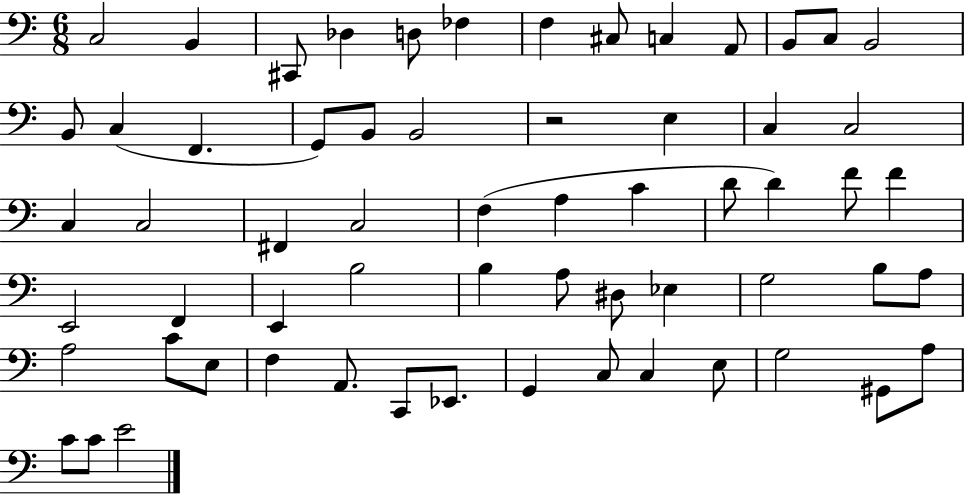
C3/h B2/q C#2/e Db3/q D3/e Fb3/q F3/q C#3/e C3/q A2/e B2/e C3/e B2/h B2/e C3/q F2/q. G2/e B2/e B2/h R/h E3/q C3/q C3/h C3/q C3/h F#2/q C3/h F3/q A3/q C4/q D4/e D4/q F4/e F4/q E2/h F2/q E2/q B3/h B3/q A3/e D#3/e Eb3/q G3/h B3/e A3/e A3/h C4/e E3/e F3/q A2/e. C2/e Eb2/e. G2/q C3/e C3/q E3/e G3/h G#2/e A3/e C4/e C4/e E4/h